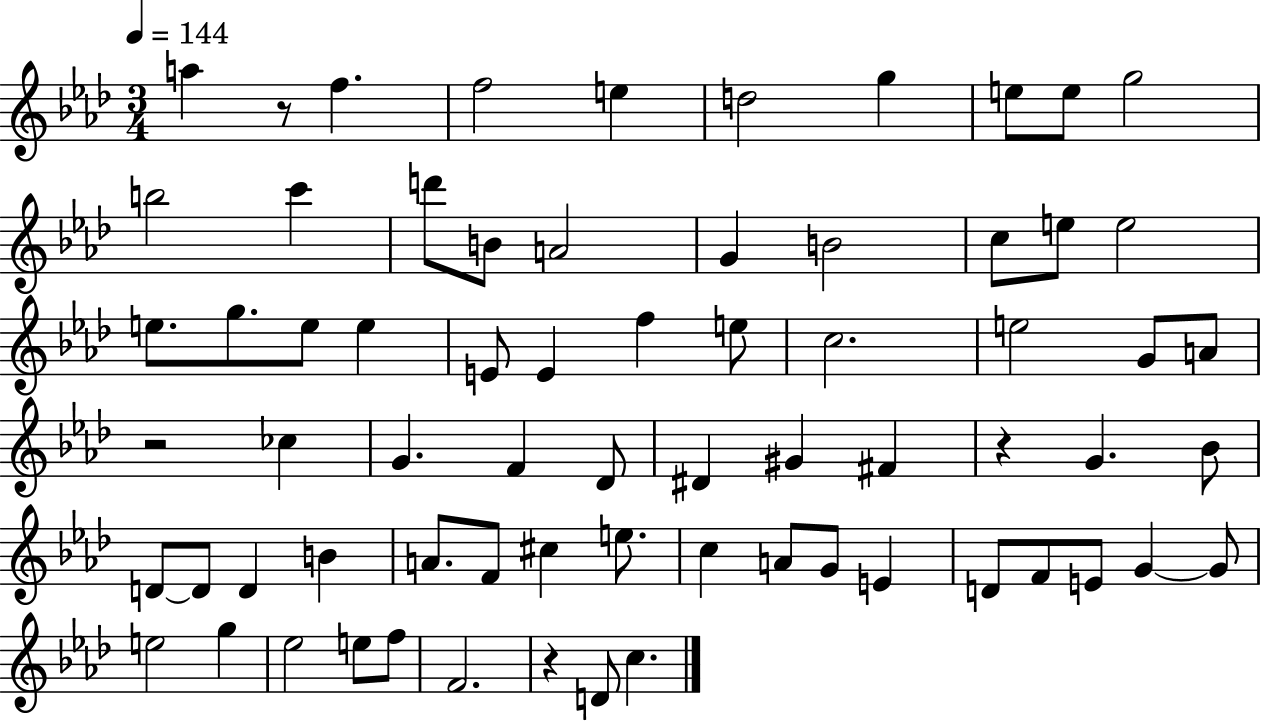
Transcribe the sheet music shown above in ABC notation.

X:1
T:
M:3/4
L:1/8
Q:1/4=144
K:Ab
=a2 z f3 | f4 =e2 | =d4 g2 | =e =e g4 |
=b4 c'2 | =d' =B =A4 | G2 =B4 | c =e =e4 |
=e3/2 g3/2 =e =e2 | =E =E2 f2 =e | c6 | =e4 G =A |
z4 _c2 | G3 F2 D | ^D2 ^G2 ^F2 | z2 G3 B |
=D- =D =D2 =B2 | =A3/2 F ^c2 =e3/2 | c2 =A G =E2 | =D F =E G2- G |
=e4 g2 | e4 =e f | F6 | z2 =D c3 |]